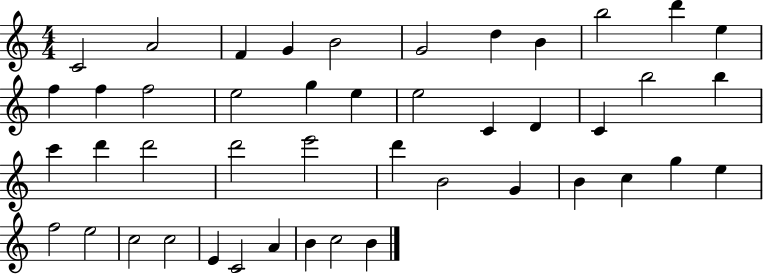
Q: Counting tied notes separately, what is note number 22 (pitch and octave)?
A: B5